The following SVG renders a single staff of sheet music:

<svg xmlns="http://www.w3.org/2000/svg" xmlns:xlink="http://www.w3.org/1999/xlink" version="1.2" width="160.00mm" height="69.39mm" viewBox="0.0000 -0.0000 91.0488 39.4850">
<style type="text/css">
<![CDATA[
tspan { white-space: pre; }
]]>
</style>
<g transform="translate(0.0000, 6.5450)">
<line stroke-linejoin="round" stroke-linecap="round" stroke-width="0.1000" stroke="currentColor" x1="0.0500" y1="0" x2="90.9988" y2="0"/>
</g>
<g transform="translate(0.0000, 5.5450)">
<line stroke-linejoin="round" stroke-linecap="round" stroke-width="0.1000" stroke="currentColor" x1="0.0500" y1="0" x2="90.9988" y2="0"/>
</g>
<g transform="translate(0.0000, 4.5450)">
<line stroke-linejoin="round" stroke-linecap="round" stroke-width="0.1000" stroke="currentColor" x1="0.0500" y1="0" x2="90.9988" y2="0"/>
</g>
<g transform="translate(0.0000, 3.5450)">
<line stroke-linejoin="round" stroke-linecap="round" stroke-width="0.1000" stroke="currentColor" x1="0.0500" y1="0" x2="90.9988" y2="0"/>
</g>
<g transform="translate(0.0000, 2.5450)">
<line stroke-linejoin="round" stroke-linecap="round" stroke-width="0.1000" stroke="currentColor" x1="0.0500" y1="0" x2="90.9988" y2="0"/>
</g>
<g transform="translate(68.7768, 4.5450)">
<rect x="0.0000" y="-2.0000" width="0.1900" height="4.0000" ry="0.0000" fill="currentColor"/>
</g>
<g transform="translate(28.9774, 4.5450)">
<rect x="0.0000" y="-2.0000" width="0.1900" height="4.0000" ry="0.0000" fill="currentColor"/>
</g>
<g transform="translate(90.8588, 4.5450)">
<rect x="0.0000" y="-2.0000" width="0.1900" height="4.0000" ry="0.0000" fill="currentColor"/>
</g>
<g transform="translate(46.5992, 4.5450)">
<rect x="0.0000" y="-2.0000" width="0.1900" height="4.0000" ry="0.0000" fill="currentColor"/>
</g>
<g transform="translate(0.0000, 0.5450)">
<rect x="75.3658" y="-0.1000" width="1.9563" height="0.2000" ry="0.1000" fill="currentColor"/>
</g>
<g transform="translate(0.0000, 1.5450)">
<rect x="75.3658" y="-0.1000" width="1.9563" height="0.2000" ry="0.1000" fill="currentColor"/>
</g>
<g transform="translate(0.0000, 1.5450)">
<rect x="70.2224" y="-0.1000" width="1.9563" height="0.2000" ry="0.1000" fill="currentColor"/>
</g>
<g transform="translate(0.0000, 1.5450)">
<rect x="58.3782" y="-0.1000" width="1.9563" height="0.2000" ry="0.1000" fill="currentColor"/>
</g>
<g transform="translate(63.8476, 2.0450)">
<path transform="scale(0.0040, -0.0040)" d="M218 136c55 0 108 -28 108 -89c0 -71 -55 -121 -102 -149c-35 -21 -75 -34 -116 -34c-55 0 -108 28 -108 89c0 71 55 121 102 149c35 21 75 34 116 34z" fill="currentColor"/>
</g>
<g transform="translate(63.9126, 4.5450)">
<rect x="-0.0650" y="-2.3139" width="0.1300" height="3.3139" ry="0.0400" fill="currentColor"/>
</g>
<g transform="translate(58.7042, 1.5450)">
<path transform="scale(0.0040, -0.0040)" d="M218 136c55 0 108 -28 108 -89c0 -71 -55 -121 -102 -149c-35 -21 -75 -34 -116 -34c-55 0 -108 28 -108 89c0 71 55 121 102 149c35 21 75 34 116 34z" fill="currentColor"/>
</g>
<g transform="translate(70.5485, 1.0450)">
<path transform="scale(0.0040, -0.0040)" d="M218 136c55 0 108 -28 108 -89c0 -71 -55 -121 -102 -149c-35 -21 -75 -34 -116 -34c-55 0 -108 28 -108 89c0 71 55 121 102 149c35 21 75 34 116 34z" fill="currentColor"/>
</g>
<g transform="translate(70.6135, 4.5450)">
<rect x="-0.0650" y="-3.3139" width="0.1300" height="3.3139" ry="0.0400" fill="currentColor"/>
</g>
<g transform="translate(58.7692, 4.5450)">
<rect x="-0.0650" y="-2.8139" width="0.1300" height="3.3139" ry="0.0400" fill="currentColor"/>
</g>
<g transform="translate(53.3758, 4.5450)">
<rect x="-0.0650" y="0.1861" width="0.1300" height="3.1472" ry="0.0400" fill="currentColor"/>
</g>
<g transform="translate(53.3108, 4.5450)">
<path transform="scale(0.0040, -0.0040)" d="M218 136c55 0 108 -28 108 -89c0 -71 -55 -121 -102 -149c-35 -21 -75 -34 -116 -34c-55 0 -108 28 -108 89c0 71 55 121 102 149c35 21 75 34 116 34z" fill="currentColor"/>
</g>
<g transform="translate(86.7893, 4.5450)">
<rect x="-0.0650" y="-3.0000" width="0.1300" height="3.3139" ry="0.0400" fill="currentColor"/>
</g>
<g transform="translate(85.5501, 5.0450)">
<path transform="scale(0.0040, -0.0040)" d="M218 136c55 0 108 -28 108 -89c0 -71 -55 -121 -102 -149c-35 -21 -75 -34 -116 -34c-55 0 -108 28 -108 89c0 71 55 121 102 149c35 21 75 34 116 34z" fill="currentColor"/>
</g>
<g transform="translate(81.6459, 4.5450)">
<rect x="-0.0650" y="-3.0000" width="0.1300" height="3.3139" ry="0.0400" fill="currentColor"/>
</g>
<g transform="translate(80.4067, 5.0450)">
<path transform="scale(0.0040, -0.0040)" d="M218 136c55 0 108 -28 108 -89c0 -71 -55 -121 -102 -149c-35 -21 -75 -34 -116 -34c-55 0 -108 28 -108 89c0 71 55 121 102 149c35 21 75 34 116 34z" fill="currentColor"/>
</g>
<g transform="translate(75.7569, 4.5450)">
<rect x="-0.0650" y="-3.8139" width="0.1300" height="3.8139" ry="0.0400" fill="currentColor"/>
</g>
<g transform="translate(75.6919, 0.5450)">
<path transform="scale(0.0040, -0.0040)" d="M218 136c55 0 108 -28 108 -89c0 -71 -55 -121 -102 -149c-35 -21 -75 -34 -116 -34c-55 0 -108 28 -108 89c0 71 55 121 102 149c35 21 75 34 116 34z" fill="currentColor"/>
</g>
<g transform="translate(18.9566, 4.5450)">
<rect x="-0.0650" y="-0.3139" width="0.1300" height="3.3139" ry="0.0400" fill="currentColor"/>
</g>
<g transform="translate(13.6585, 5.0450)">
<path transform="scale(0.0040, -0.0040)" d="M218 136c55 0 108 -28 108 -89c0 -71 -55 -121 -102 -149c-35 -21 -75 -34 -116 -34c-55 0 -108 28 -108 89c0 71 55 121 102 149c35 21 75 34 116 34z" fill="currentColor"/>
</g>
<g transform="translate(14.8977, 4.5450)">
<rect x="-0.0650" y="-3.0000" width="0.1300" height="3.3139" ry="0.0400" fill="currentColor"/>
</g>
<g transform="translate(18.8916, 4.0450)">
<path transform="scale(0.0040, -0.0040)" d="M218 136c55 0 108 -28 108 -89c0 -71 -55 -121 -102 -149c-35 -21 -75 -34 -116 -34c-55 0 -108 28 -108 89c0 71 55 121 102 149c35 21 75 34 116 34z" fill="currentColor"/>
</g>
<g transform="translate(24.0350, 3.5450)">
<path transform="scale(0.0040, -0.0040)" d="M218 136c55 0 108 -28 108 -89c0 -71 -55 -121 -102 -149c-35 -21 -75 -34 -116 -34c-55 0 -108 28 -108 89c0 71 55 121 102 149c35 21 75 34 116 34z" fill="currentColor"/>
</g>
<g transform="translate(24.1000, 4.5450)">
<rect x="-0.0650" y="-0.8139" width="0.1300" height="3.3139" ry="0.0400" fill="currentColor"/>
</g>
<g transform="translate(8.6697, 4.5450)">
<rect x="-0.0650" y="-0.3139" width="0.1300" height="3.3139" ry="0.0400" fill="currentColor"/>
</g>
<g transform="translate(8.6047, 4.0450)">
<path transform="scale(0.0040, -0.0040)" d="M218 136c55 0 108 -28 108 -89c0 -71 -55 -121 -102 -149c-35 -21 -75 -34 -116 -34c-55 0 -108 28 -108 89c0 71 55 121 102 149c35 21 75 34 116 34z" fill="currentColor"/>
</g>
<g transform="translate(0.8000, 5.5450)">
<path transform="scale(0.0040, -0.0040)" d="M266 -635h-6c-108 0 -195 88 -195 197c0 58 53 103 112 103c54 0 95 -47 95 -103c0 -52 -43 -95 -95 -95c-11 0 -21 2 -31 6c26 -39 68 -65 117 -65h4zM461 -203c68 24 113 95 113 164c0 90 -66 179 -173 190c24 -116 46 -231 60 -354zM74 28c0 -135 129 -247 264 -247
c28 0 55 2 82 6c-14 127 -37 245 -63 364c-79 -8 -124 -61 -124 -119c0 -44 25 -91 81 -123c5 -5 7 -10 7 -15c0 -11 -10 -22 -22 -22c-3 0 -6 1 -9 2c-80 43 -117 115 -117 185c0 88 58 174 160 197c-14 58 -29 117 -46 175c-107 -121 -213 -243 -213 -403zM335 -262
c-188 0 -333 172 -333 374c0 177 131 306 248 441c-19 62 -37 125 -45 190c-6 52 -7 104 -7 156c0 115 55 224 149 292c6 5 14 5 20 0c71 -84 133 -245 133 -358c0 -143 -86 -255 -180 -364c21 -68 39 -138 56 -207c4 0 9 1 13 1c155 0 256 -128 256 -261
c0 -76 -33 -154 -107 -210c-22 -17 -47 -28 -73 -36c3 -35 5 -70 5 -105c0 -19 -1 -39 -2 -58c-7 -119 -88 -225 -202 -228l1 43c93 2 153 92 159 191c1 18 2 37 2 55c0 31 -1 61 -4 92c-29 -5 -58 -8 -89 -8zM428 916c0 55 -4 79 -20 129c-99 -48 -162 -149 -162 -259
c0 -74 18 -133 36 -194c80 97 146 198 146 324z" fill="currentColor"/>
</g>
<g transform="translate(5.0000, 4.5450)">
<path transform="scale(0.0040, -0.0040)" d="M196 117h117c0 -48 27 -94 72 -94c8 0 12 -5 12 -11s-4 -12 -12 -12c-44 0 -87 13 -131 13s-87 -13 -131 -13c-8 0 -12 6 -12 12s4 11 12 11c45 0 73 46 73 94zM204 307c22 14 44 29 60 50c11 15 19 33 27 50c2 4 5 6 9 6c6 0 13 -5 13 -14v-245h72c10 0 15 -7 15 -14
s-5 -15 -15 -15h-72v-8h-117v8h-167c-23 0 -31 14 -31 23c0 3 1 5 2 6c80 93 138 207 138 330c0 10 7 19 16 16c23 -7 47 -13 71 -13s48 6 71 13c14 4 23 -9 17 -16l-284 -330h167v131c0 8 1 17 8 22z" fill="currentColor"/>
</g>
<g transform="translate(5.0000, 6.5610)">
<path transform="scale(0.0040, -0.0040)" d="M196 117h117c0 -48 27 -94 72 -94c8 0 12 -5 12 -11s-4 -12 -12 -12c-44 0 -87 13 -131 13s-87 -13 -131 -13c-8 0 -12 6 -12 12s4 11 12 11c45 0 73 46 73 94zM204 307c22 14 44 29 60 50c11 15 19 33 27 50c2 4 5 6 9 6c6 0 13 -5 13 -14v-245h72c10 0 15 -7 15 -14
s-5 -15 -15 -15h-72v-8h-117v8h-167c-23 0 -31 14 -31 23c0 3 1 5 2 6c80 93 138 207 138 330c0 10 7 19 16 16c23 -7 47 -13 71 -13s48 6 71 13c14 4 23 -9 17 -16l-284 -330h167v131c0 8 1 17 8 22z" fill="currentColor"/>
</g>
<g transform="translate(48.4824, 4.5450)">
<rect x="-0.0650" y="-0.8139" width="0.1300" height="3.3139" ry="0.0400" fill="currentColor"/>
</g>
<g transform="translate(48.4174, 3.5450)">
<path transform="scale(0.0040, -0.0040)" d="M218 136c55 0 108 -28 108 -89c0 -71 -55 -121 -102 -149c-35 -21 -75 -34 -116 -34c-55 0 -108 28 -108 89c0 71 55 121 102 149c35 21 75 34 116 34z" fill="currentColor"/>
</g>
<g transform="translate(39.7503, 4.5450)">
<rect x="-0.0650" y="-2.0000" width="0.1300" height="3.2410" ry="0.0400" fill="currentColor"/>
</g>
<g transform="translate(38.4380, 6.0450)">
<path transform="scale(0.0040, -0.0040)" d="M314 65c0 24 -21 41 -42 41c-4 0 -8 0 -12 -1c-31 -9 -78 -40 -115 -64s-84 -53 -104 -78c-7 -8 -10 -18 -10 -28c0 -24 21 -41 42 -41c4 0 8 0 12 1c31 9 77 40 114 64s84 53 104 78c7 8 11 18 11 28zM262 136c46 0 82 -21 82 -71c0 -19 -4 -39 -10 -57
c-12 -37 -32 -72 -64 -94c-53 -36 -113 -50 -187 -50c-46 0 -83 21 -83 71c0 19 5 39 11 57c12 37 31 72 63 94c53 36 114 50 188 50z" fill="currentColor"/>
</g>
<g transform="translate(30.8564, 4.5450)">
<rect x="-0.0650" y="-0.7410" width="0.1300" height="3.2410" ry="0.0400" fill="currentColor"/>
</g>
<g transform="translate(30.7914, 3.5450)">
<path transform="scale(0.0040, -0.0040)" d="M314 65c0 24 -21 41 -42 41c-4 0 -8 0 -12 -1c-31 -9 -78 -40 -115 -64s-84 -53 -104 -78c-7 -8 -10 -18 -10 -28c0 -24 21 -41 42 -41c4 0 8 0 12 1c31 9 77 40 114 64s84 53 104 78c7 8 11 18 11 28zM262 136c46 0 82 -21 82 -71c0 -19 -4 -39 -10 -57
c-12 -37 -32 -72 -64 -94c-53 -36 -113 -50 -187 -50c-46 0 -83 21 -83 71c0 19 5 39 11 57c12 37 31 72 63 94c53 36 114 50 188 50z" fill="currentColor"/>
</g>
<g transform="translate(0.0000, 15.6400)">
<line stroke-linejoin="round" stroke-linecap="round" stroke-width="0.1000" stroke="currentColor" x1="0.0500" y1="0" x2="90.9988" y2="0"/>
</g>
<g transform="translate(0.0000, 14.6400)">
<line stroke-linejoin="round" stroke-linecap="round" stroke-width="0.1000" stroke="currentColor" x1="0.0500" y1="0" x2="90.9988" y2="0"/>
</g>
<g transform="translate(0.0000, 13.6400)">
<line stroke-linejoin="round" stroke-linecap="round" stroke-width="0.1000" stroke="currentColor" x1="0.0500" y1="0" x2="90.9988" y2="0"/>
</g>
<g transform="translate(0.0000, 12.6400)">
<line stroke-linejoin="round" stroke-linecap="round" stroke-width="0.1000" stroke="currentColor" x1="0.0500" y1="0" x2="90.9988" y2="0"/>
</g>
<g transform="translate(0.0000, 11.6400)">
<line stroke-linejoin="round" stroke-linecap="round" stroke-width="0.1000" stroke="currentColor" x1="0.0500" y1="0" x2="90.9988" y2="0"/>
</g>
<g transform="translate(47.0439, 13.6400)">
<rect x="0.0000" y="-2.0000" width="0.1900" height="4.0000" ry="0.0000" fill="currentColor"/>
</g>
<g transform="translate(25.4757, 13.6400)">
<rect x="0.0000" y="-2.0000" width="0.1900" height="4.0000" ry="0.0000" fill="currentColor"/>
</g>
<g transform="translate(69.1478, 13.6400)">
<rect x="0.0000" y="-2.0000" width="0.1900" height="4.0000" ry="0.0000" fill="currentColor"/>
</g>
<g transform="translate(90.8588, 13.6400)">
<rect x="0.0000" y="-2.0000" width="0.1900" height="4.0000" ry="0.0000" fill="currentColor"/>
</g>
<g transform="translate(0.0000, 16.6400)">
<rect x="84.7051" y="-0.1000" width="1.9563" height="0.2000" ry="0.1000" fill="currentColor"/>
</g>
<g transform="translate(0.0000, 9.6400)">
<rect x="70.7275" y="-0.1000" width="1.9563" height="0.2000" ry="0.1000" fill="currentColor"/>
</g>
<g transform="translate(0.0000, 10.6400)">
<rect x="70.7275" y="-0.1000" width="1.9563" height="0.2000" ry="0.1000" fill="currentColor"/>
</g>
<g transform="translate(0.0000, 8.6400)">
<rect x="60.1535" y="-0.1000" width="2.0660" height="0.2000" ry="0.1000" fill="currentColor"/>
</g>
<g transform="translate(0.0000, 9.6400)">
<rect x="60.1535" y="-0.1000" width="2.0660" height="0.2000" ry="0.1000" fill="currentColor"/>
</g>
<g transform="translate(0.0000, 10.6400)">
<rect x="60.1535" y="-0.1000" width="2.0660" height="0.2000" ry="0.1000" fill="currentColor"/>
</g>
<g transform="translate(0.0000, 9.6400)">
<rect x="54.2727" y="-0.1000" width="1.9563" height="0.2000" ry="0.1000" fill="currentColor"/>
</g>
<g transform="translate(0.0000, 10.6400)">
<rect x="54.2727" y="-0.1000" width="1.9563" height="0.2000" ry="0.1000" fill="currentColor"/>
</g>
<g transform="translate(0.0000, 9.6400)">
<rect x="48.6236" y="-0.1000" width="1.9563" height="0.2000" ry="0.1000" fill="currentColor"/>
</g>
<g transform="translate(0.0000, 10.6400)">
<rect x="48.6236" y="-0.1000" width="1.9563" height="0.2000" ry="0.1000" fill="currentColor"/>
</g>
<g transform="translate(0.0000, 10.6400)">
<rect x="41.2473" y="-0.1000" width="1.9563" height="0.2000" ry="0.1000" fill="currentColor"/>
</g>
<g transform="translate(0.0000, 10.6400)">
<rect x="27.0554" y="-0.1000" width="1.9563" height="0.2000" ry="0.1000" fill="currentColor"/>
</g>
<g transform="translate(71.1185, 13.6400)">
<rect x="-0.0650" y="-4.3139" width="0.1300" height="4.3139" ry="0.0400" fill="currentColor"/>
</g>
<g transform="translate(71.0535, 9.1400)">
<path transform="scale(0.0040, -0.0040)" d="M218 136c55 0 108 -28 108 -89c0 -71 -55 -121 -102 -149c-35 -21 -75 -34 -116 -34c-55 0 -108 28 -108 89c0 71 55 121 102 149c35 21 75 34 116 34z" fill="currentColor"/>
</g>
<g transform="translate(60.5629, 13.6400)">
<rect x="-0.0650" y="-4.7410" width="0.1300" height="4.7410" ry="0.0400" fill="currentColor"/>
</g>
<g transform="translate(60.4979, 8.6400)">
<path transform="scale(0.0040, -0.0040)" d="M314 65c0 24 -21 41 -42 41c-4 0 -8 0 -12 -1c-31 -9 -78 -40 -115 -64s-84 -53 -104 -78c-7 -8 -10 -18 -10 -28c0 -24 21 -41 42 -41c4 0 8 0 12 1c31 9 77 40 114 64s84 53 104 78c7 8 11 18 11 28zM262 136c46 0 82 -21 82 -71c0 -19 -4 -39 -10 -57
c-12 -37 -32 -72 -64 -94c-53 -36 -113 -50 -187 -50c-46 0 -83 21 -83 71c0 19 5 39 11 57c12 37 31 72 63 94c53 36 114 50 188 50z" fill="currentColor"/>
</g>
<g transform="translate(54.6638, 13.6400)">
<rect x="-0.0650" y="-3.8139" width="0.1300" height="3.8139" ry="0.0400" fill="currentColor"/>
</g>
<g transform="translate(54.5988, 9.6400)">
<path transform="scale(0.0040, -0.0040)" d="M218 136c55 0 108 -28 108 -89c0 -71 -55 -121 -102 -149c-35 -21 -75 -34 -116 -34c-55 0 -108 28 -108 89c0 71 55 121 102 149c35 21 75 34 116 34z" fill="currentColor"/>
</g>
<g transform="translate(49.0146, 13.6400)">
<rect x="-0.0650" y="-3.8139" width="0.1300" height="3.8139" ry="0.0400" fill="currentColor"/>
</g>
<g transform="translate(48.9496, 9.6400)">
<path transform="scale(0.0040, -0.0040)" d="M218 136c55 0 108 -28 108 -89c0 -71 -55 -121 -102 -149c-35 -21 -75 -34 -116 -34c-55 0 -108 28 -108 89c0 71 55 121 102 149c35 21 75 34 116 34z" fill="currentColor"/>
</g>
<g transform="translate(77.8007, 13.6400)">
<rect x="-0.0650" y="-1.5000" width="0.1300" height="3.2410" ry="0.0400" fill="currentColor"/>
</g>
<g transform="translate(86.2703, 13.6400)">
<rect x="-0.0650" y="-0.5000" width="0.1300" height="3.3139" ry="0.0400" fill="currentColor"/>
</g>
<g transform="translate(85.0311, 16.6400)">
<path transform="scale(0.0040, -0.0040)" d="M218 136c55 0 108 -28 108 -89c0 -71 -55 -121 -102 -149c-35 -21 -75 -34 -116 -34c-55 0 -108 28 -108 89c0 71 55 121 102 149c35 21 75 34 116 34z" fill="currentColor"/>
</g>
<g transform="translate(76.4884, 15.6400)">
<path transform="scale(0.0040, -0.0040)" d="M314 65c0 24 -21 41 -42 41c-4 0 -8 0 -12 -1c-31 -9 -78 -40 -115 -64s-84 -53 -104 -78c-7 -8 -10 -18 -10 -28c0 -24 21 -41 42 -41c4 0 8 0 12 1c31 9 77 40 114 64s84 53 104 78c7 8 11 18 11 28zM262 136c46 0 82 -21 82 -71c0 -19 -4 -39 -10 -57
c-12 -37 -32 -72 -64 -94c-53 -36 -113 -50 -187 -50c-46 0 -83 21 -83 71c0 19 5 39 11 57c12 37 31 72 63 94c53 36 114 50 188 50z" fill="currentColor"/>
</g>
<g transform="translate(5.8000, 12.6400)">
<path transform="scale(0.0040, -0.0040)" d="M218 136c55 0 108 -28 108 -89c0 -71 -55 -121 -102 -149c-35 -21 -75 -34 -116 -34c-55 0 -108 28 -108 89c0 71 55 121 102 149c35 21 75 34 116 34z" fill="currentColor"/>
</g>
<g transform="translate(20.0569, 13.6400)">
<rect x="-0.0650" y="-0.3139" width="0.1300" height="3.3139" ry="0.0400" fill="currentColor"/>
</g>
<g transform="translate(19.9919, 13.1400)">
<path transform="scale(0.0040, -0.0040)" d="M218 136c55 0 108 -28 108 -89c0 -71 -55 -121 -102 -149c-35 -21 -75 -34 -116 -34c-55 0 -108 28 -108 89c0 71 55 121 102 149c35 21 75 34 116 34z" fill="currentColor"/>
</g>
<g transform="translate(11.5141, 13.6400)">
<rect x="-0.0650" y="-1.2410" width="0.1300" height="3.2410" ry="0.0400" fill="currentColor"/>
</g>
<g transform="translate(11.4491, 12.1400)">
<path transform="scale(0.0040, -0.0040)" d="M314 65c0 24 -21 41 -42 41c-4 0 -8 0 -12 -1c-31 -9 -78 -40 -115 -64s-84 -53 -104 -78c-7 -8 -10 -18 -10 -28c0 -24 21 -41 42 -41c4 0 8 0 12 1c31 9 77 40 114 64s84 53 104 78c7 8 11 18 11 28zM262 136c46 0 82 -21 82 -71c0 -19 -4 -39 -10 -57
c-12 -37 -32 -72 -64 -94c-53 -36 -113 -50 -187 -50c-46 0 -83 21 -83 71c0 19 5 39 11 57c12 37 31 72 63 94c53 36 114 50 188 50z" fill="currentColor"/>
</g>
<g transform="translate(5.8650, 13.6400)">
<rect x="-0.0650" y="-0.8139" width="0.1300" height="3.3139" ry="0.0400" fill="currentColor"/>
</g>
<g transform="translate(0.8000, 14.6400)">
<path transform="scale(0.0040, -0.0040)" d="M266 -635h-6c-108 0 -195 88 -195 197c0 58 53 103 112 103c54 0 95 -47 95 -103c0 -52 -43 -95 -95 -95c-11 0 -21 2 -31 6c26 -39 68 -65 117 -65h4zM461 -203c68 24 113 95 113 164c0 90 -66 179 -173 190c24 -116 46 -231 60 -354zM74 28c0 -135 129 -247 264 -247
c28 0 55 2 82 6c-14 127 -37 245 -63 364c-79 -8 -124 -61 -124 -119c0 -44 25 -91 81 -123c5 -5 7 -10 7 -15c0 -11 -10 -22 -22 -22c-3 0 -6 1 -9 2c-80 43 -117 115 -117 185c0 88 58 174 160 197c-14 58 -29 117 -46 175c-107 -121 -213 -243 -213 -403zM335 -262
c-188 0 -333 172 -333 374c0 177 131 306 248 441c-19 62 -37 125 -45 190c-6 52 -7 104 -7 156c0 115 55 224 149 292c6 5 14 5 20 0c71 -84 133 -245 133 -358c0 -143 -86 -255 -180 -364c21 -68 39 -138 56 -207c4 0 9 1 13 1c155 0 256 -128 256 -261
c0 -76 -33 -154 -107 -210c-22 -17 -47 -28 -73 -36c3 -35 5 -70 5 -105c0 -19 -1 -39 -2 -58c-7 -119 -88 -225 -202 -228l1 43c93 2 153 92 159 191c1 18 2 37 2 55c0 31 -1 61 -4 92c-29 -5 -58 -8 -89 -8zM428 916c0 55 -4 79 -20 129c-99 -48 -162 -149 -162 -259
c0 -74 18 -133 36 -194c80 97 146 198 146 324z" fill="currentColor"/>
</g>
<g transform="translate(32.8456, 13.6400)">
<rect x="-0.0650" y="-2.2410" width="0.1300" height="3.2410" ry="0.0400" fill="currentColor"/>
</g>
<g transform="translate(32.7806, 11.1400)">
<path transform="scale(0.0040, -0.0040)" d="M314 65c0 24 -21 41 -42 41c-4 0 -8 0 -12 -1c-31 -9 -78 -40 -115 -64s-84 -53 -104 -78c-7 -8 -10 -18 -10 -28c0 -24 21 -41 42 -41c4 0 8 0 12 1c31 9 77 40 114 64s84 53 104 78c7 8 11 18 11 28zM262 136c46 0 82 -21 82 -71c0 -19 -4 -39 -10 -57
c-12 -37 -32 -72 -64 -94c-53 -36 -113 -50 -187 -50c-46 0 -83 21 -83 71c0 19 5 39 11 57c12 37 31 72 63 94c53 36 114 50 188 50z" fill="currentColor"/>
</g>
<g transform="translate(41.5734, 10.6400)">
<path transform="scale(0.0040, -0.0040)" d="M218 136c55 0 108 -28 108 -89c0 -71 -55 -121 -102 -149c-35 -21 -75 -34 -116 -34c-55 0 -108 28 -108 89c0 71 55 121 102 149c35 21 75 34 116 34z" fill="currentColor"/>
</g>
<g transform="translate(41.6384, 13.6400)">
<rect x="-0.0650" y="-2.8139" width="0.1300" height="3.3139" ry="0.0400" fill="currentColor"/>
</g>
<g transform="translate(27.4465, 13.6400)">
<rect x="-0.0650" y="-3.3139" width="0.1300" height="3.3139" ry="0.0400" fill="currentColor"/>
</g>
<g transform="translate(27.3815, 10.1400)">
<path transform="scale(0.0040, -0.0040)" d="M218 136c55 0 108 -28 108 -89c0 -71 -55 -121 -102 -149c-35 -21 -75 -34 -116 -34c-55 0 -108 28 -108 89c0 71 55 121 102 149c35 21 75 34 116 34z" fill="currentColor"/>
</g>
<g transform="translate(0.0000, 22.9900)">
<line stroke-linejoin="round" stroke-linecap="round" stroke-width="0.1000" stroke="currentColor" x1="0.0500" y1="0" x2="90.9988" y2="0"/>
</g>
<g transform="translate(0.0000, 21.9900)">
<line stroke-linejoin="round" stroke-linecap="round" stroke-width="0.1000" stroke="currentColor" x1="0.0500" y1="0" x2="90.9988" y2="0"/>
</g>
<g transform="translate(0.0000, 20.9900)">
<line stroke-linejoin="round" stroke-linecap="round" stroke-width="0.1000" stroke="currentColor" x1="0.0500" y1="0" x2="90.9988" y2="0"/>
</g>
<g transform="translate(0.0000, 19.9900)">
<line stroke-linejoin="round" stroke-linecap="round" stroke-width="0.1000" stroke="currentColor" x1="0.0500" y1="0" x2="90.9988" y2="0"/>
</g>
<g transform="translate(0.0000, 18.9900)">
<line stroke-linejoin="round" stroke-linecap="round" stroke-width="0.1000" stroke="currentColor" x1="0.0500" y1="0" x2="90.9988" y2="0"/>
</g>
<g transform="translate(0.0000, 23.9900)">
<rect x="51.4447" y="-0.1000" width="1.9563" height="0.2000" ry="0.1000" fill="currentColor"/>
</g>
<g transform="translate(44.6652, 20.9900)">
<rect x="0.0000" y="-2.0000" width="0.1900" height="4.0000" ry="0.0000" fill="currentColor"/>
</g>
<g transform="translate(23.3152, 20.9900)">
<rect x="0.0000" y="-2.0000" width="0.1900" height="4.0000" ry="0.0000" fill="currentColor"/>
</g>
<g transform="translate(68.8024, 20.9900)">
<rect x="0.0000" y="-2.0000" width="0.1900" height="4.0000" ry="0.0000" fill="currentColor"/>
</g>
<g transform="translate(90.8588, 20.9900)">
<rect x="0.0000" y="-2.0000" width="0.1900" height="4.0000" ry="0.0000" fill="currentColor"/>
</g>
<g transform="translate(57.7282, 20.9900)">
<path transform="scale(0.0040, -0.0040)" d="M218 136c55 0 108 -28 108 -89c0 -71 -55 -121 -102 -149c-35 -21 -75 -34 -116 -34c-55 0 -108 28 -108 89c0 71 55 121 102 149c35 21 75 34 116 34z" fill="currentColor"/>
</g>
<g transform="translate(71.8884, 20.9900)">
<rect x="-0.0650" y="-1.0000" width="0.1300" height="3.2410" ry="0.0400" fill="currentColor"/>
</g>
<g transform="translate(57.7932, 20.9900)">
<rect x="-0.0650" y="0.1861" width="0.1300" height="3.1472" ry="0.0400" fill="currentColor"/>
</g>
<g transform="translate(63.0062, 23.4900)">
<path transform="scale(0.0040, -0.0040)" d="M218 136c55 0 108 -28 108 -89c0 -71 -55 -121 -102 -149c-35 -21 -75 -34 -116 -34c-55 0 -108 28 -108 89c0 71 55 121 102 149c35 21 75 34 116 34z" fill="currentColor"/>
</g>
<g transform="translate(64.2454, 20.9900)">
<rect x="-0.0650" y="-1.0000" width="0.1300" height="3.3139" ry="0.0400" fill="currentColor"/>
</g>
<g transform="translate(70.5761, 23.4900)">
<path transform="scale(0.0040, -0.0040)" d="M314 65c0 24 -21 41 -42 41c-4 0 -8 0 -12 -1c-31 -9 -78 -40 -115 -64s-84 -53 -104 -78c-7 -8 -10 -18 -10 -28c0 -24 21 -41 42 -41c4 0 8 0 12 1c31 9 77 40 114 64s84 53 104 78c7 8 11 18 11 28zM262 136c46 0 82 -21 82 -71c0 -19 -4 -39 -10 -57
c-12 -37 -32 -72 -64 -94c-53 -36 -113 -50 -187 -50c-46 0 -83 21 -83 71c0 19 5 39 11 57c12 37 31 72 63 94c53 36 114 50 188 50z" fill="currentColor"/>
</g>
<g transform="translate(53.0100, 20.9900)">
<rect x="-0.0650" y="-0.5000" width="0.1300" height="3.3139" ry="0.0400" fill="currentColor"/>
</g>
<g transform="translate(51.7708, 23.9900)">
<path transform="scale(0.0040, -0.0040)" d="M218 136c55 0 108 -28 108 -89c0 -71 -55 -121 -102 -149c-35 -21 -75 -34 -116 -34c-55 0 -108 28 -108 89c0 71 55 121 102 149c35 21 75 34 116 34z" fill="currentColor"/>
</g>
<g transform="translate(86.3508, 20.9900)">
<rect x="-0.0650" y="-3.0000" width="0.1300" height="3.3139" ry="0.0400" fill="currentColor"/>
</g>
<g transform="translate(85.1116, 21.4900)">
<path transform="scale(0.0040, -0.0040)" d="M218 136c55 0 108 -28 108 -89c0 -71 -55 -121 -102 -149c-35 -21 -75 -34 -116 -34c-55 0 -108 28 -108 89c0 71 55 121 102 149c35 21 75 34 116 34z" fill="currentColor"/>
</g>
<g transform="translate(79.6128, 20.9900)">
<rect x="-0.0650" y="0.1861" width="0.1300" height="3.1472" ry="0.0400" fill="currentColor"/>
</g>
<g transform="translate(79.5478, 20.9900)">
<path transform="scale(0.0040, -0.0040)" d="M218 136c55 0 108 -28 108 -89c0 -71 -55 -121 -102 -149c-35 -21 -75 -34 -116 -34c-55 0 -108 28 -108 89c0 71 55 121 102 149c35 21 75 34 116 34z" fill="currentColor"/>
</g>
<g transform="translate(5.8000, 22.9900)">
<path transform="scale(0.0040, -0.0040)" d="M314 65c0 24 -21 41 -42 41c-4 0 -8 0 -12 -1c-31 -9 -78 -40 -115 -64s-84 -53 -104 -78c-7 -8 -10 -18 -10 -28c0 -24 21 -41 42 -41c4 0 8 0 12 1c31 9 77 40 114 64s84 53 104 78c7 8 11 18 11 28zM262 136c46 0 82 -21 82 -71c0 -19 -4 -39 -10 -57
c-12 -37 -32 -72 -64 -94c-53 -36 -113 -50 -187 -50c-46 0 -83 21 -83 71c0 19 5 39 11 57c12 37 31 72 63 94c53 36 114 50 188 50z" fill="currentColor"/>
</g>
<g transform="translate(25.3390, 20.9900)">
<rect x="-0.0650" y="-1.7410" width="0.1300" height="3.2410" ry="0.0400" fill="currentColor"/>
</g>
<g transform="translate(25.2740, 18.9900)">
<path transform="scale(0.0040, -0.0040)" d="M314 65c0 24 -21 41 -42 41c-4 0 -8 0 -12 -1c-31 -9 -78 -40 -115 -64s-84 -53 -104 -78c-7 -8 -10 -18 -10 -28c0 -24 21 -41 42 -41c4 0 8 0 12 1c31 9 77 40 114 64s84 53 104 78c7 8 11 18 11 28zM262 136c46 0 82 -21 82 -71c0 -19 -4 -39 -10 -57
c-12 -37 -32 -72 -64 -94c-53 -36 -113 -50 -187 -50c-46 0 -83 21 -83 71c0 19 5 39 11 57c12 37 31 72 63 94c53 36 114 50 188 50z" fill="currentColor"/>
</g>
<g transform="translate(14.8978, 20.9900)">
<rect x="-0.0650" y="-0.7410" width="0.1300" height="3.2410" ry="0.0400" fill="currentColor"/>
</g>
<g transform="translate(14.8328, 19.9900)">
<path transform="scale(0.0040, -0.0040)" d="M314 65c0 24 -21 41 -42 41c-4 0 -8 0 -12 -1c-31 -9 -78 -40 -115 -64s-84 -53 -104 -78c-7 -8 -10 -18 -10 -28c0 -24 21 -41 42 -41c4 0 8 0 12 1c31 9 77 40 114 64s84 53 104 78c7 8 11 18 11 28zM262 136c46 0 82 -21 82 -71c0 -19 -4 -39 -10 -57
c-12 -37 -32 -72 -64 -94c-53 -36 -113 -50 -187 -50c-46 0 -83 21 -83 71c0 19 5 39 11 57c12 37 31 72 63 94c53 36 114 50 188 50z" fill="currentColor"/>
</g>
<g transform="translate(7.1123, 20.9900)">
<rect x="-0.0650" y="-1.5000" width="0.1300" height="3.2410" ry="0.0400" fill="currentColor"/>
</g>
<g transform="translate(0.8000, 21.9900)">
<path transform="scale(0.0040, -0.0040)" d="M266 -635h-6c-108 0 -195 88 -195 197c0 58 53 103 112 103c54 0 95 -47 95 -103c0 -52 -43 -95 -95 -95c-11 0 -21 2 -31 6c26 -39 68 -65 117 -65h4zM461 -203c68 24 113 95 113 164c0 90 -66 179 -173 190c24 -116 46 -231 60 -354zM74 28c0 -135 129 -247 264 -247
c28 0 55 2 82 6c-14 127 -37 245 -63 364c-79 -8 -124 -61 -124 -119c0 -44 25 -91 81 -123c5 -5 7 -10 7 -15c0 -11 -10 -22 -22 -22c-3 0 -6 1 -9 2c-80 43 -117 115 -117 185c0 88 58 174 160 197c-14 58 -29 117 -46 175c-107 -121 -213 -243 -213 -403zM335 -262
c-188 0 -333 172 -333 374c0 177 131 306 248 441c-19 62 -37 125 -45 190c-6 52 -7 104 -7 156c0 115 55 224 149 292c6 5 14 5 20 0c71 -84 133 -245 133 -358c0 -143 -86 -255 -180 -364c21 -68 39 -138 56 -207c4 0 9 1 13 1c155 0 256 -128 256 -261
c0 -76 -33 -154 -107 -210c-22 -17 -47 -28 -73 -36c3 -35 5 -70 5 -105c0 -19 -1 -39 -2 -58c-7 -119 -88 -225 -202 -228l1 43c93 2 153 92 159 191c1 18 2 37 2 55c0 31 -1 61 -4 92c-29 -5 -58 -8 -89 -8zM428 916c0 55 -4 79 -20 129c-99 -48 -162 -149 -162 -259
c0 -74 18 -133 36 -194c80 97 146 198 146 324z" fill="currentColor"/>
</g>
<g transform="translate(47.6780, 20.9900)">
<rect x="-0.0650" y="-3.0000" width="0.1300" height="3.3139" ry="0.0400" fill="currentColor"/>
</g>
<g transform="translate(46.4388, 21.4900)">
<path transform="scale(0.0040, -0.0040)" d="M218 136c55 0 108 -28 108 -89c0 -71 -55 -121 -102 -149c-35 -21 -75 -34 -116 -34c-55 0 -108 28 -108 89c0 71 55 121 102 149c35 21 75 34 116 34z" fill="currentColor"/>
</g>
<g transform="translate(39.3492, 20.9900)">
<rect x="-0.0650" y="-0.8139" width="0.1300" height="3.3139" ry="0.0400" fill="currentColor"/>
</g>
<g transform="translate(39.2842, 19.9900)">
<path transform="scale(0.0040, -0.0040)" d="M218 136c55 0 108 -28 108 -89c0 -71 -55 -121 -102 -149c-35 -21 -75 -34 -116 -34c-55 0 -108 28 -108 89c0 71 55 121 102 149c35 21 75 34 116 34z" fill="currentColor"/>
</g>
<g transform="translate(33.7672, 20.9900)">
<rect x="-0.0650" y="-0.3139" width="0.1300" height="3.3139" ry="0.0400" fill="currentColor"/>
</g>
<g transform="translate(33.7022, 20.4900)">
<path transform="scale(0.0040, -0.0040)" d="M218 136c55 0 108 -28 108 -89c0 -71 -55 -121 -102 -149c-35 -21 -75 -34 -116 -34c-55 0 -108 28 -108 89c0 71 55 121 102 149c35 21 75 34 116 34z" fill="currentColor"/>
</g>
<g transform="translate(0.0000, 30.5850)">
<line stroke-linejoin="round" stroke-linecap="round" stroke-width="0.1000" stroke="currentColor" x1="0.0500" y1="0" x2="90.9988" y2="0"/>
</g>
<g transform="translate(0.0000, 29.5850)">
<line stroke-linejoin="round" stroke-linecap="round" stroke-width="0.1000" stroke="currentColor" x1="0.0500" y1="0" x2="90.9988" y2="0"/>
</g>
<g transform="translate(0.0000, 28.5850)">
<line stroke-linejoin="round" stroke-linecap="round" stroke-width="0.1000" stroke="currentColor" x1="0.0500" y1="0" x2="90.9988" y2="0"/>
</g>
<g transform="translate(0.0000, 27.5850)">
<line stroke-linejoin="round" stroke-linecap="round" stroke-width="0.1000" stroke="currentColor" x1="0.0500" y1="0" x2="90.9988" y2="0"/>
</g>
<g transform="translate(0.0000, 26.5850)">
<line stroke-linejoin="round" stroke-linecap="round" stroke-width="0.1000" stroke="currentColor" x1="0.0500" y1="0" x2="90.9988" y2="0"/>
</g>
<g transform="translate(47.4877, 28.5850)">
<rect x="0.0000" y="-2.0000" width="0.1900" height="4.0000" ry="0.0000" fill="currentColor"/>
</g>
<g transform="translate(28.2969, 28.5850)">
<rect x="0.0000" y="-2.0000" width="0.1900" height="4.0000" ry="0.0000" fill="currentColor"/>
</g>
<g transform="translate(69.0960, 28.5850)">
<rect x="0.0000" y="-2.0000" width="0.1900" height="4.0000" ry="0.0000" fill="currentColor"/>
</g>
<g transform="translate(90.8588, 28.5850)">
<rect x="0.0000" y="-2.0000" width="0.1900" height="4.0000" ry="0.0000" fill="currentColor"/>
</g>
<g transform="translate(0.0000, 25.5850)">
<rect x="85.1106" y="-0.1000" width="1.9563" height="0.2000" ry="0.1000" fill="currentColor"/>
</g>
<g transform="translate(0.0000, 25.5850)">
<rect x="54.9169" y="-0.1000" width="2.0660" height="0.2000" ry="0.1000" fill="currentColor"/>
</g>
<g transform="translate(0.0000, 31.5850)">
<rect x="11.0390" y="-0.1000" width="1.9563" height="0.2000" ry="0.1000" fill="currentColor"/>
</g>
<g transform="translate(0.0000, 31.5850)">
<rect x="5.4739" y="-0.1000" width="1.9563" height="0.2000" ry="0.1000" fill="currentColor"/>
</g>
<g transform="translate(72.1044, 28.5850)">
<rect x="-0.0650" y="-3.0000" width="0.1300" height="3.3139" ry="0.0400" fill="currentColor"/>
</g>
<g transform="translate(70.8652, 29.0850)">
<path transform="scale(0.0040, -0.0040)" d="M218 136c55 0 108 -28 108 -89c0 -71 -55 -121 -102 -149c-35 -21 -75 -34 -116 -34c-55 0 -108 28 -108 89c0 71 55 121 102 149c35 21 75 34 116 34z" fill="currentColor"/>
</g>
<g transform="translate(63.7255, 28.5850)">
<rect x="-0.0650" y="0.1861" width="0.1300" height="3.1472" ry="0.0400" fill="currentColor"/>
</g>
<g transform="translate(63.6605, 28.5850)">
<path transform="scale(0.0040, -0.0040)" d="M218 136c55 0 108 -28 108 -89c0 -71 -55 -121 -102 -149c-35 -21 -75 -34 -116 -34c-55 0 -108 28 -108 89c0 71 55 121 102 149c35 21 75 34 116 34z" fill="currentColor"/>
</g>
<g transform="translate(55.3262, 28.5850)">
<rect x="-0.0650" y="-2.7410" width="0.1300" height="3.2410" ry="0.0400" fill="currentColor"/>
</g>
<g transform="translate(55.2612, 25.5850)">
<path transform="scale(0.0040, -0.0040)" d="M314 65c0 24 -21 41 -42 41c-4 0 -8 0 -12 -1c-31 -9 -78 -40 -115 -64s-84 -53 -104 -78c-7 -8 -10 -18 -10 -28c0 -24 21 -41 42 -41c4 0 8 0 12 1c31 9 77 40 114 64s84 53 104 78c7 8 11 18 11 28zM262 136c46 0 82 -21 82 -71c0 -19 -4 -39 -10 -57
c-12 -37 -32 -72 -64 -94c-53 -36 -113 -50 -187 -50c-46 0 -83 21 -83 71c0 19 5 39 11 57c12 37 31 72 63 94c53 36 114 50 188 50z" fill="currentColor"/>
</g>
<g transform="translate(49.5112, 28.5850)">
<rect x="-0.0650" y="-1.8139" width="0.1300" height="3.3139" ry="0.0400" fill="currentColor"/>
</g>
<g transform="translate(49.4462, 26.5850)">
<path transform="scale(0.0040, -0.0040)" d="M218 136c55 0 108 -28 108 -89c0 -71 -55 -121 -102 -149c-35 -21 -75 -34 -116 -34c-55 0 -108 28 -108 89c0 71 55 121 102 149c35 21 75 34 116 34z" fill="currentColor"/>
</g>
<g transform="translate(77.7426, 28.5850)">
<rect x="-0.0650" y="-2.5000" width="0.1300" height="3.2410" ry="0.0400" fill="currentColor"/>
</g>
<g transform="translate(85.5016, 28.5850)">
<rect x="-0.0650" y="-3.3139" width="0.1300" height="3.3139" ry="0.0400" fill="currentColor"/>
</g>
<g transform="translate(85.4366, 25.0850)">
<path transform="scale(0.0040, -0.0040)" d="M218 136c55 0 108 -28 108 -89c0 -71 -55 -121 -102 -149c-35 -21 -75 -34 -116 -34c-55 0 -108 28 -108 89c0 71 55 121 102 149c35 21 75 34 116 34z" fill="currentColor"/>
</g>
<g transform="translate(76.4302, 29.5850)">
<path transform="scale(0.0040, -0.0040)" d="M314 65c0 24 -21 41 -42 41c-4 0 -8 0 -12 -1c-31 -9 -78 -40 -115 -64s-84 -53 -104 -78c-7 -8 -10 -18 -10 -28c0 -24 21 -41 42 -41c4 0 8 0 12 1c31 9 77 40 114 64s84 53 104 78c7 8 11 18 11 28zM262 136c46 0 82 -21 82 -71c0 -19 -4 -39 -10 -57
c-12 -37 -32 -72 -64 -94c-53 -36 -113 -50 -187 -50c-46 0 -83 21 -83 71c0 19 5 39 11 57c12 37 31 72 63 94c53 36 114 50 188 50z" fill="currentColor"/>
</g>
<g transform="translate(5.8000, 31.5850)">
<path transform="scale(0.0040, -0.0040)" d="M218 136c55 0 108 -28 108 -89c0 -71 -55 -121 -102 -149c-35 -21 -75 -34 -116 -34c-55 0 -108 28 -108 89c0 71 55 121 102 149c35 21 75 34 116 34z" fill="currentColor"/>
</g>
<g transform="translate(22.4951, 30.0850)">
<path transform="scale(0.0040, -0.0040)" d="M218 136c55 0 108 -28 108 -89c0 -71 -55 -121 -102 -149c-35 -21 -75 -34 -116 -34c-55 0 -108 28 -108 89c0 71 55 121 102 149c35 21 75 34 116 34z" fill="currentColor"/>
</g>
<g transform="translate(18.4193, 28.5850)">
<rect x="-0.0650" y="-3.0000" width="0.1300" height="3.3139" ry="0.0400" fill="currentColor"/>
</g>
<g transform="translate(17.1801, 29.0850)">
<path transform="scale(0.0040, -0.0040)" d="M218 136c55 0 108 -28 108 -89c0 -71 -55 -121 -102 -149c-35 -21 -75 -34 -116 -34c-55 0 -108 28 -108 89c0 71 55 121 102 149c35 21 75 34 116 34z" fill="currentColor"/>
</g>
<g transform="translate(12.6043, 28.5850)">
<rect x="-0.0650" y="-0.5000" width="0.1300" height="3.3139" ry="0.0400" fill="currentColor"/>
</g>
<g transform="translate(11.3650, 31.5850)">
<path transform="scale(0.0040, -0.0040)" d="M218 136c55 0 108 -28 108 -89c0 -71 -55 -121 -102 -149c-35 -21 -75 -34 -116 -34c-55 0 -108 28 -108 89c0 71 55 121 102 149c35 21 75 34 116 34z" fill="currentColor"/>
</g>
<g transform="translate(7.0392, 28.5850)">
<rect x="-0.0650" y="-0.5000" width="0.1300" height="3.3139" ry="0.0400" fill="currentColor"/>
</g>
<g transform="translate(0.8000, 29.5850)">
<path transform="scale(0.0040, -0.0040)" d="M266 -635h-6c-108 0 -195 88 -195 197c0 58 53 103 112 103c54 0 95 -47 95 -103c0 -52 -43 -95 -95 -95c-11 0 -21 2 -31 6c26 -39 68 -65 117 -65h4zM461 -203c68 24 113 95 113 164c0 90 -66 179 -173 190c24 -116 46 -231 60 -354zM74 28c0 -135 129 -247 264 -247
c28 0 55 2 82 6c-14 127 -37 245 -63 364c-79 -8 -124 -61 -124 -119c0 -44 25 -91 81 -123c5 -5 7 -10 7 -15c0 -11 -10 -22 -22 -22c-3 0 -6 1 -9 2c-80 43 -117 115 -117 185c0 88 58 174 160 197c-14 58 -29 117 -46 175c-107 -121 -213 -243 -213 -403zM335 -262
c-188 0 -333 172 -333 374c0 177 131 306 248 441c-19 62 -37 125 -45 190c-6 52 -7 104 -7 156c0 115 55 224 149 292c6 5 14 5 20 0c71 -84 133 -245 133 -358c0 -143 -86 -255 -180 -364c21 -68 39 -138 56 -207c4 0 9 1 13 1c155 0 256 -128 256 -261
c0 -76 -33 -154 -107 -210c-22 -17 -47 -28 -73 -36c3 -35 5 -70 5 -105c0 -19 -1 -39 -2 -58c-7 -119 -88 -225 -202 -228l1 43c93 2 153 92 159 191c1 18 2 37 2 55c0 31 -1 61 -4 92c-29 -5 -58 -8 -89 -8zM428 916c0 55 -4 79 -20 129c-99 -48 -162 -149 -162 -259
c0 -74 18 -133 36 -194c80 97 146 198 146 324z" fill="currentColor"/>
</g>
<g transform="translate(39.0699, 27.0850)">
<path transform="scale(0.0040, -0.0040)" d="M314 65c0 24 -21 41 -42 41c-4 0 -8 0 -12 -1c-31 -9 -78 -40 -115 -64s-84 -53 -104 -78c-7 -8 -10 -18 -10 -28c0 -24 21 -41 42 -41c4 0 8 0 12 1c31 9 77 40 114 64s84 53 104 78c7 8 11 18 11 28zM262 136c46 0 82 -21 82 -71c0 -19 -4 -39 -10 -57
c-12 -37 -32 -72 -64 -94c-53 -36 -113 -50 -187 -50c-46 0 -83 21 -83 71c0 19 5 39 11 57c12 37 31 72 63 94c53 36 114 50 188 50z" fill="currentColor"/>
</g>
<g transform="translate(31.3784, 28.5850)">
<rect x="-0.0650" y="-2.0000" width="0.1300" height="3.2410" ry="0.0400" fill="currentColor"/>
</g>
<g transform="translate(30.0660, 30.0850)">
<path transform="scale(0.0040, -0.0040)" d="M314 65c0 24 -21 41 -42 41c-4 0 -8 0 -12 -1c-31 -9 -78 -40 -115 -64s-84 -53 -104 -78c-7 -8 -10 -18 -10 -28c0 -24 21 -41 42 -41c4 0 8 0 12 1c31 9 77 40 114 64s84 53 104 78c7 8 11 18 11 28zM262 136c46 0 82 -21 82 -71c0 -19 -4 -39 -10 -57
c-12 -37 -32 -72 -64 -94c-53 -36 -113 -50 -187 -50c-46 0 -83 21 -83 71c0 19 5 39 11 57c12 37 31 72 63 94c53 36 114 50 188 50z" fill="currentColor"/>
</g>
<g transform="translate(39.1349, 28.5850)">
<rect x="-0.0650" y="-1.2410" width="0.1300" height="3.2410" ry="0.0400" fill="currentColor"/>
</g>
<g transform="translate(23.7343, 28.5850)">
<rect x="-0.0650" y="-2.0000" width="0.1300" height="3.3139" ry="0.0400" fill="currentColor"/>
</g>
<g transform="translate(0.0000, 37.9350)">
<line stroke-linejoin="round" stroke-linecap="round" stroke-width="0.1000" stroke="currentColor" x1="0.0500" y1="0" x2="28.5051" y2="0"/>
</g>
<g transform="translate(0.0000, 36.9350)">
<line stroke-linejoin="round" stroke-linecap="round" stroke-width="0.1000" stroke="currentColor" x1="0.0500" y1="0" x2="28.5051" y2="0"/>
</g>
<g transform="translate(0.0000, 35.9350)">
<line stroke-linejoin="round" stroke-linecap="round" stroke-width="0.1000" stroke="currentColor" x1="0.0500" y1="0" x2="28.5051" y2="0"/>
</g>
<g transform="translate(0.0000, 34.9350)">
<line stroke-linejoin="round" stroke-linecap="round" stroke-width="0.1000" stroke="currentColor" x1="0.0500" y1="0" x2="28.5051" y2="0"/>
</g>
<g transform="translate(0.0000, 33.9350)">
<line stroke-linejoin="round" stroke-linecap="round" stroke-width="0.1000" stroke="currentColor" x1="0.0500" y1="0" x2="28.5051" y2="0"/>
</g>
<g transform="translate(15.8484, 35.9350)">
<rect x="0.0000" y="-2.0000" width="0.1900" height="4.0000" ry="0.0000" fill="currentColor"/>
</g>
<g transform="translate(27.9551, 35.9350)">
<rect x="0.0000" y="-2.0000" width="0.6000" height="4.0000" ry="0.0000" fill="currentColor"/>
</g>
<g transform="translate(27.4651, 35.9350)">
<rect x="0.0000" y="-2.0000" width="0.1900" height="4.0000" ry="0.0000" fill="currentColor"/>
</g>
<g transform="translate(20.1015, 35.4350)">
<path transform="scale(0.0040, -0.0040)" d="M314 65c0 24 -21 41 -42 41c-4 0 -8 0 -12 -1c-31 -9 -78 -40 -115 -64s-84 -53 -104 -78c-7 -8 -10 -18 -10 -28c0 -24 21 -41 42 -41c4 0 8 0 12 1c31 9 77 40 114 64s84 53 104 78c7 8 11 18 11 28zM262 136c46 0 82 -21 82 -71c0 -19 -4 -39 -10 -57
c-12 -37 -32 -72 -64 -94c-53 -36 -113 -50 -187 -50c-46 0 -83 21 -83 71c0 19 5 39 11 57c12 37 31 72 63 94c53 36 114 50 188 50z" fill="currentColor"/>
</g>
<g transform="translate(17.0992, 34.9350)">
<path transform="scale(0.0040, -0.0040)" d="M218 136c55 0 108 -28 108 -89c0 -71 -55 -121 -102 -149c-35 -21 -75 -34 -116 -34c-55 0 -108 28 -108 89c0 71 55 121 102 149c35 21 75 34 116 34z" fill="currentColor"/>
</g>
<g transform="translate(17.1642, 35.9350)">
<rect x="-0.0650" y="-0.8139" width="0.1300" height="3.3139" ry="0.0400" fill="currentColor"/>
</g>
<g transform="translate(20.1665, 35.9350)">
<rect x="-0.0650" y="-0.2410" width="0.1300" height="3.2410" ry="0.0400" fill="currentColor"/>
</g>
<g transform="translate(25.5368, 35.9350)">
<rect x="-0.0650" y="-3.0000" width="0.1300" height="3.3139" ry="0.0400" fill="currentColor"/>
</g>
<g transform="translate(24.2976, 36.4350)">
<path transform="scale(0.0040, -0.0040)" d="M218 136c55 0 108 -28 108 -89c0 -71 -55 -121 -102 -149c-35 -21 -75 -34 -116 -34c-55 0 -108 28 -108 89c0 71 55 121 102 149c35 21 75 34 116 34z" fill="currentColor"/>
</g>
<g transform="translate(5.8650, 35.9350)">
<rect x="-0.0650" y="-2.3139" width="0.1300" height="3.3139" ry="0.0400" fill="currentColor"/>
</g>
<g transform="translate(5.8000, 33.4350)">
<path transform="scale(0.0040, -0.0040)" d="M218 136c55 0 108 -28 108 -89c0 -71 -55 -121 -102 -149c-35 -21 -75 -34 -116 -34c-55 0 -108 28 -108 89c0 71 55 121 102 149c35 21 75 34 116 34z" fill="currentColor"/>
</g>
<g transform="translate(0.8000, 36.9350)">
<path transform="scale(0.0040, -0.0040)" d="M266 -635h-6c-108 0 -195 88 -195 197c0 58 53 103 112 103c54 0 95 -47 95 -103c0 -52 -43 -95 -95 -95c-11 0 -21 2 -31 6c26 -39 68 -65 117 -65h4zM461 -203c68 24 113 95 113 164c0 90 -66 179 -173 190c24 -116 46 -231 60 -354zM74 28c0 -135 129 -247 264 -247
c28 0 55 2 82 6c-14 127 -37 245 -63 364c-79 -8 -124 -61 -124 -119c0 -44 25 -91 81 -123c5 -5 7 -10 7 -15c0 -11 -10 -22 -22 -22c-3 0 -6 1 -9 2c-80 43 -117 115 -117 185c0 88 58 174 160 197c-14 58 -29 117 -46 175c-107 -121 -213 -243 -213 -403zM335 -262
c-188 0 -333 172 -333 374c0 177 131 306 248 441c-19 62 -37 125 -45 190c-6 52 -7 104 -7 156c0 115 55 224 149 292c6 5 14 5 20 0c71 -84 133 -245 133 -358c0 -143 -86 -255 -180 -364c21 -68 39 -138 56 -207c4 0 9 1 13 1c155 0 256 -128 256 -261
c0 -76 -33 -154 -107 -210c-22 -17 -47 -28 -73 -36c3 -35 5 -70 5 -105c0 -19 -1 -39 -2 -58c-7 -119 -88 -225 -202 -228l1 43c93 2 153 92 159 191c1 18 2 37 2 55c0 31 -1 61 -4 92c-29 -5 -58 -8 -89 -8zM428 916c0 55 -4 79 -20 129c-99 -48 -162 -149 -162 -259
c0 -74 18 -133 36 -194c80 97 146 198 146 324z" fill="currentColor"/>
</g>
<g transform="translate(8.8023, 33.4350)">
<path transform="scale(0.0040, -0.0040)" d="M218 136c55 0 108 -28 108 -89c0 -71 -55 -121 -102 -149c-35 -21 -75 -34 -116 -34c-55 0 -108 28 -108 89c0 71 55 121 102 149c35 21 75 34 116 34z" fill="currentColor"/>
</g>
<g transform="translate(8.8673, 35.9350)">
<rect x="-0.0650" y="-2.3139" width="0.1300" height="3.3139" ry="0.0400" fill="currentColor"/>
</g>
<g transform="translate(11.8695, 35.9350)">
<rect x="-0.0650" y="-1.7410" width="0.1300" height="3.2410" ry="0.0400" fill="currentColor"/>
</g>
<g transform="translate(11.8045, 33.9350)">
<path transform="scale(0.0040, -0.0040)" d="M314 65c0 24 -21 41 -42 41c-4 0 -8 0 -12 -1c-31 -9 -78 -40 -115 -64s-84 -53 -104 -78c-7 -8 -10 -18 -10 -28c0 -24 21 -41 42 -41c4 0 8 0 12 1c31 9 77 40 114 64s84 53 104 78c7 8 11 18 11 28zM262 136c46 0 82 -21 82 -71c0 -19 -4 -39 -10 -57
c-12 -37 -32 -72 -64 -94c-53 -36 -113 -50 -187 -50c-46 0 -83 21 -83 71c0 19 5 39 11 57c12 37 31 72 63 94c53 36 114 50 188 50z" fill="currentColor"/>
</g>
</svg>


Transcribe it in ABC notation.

X:1
T:
M:4/4
L:1/8
K:C
c2 A2 c2 d2 | d4 F4 | d2 B2 a2 g2 | b2 c'2 A2 A2 |
d2 e4 c2 | b2 g4 a2 | c'2 c'2 e'4 | d'2 E4 C2 |
E4 d4 | f4 c2 d2 | A2 C2 B2 D2 | D4 B2 A2 |
C2 C2 A2 F2 | F4 e4 | f2 a4 B2 | A2 G4 b2 |
g2 g2 f4 | d2 c4 A2 |]